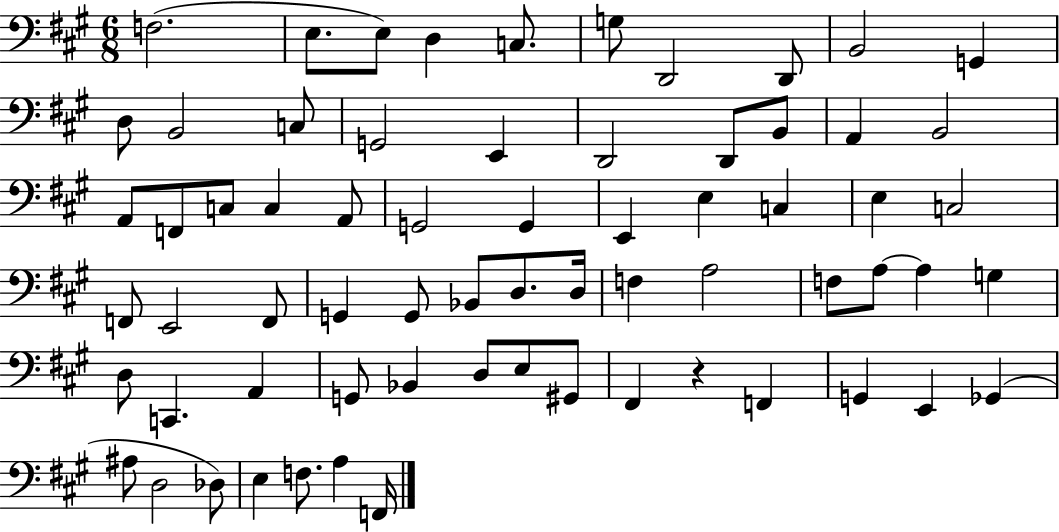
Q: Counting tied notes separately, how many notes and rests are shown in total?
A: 67